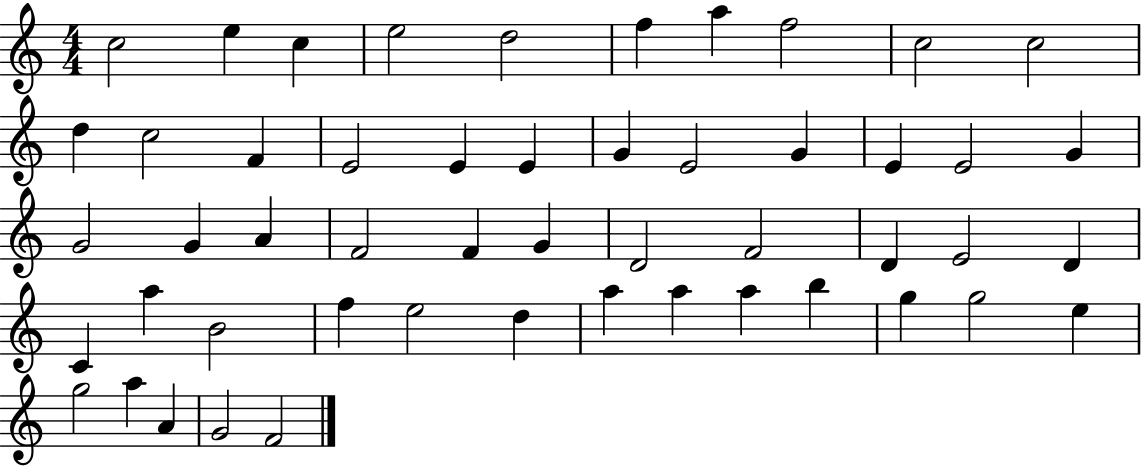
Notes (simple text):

C5/h E5/q C5/q E5/h D5/h F5/q A5/q F5/h C5/h C5/h D5/q C5/h F4/q E4/h E4/q E4/q G4/q E4/h G4/q E4/q E4/h G4/q G4/h G4/q A4/q F4/h F4/q G4/q D4/h F4/h D4/q E4/h D4/q C4/q A5/q B4/h F5/q E5/h D5/q A5/q A5/q A5/q B5/q G5/q G5/h E5/q G5/h A5/q A4/q G4/h F4/h